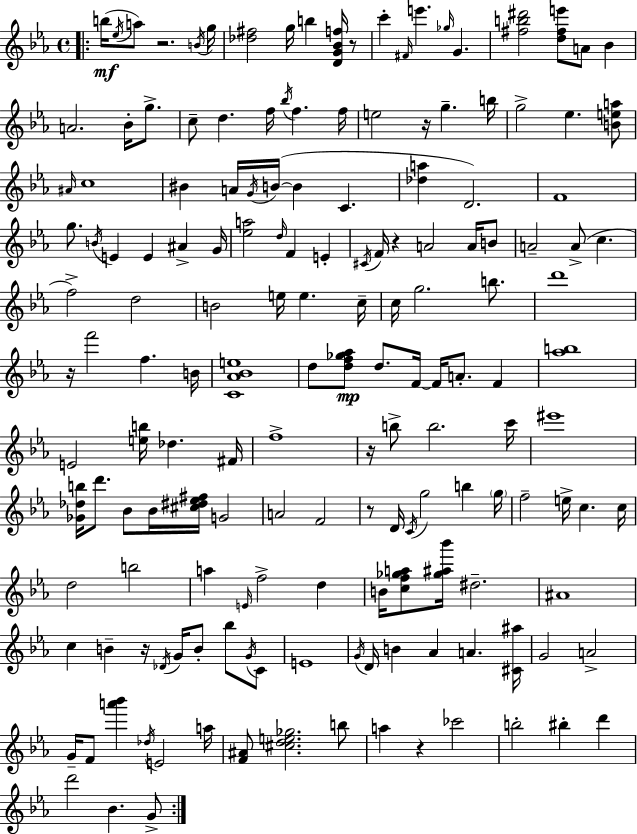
X:1
T:
M:C
L:1/8
K:Eb
|: (!mf!=b/2 {/e/2} =a) z6 {/=B/2} g/2 | [_d^f]4 g/2 =b2 [=DG_B=f]/2 z | .c'2 {^F/2} =e'3 {_g/2} =G3 | [^f=b^d']4 [=d^f=e'] =A _B2 |
=A6 .B/2 !accent!g3/2 | !tenuto!c d3 f/2 {/b/2} f3 f/2 | =e4 z/2 !tenuto!g3 =b/2 | !accent!g4 e3 [=B=e=a] |
{^A/2} c8 | ^B2 =A/2 {/G/2} (=B/2- =B2 C3 | [_d=a]2 =D6) | F8 |
g3/2 {/=B/2} =E2 =E2 !accent!^A2 G/2 | [e=a]4 {d/2} F2 .=E2 | {/^C/2} F/2 z2 =A4 =A/2 =B | !tenuto!=A4 (!accent!=A c3 |
!accent!f4) d4 | =B4 =e/2 =e3 !tenuto!c/2 | c/2 g6 =b3/2 | d'8 |
z/2 f'4 f3 =B/2 | [CAB=e]8 | d !mp![df_ga] d3/2 F/2- F/2 .=A3/2 F2 | [a=b]8 |
=E4 [=e=b]/2 _d3 ^F/2 | !accent!f8 | z/2 !accent!=b =b6 c'/2 | ^e'8 |
[_G_d=b]/2 =d'3/2 _B _B/2 [^c^de^f]/2 =G4 | =A4 F4 | z D/2 {/C/2} g4 =b2 g/2 | !tenuto!f4 !accent!=e/2 c3 c/2 |
d4 =b4 | =a2 {=E/2} !accent!f4 d2 | =B/2 [cf_g=a] [_g^a_b']/2 !tenuto!^d6 | ^A8 |
c2 !tenuto!=B2 z/2 {/_D/2} G/2 .=B _b {/G/2} C | =E8 | {/G/2} D/2 =B2 A2 =A3 [^C^a]/2 | G4 !accent!=A4 |
!tenuto!G/2 F [=a'b']2 {/_d/2} =E4 =a/2 | [F^A] [^cd=e_g]6 =b | =a2 z2 _c'4 | .=b4 .^b2 d'2 |
d'4 B3 !accent!G :|